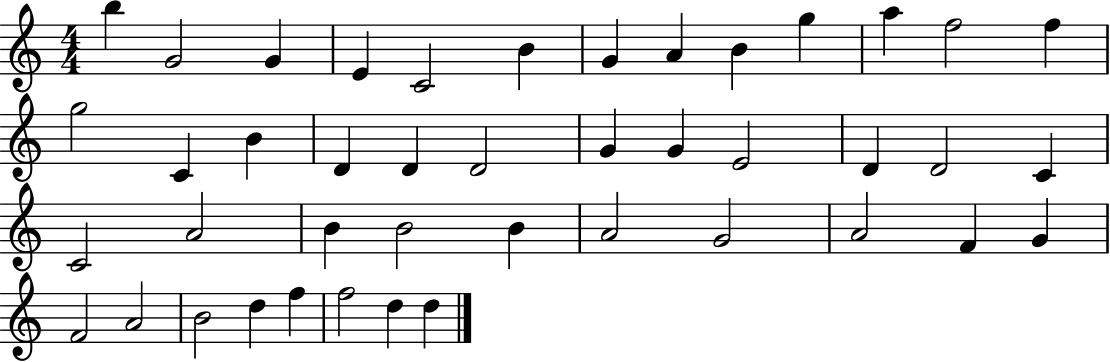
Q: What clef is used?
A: treble